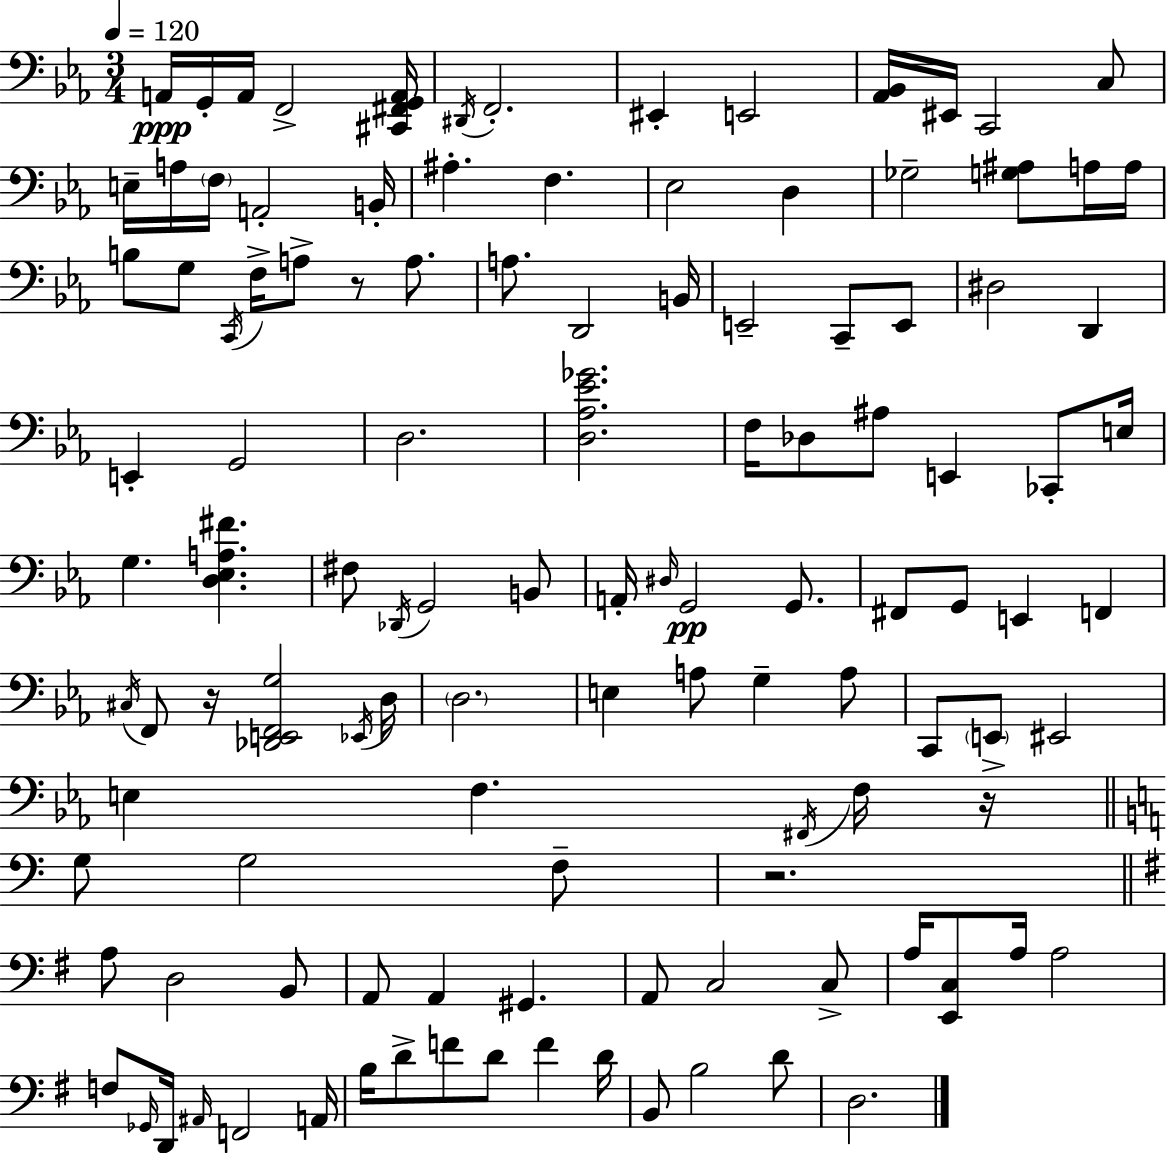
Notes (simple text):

A2/s G2/s A2/s F2/h [C#2,F#2,G2,A2]/s {D#2/s} F2/h. E#2/q E2/h [Ab2,Bb2]/s E#2/s C2/h C3/e E3/s A3/s F3/s A2/h B2/s A#3/q. F3/q. Eb3/h D3/q Gb3/h [G3,A#3]/e A3/s A3/s B3/e G3/e {C2/s} F3/s A3/e R/e A3/e. A3/e. D2/h B2/s E2/h C2/e E2/e D#3/h D2/q E2/q G2/h D3/h. [D3,Ab3,Eb4,Gb4]/h. F3/s Db3/e A#3/e E2/q Cb2/e E3/s G3/q. [D3,Eb3,A3,F#4]/q. F#3/e {Db2/s} G2/h B2/e A2/s {D#3/s} G2/h G2/e. F#2/e G2/e E2/q F2/q {C#3/s} F2/e R/s [Db2,E2,F2,G3]/h {Eb2/s} D3/s D3/h. E3/q A3/e G3/q A3/e C2/e E2/e E#2/h E3/q F3/q. {F#2/s} F3/s R/s G3/e G3/h F3/e R/h. A3/e D3/h B2/e A2/e A2/q G#2/q. A2/e C3/h C3/e A3/s [E2,C3]/e A3/s A3/h F3/e {Gb2/s} D2/s {A#2/s} F2/h A2/s B3/s D4/e F4/e D4/e F4/q D4/s B2/e B3/h D4/e D3/h.